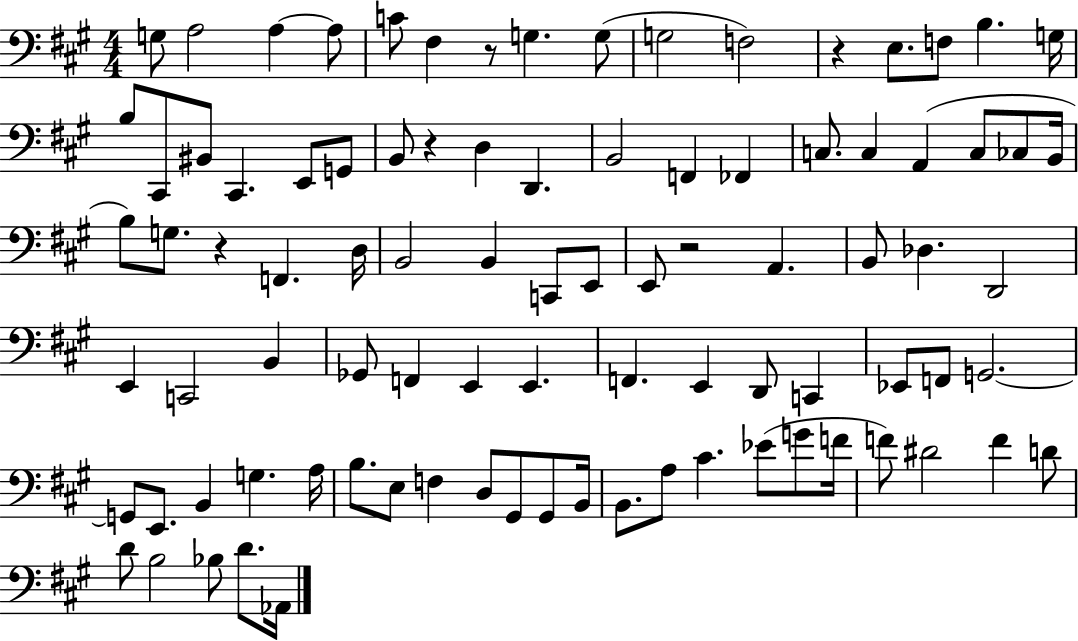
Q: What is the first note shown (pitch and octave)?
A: G3